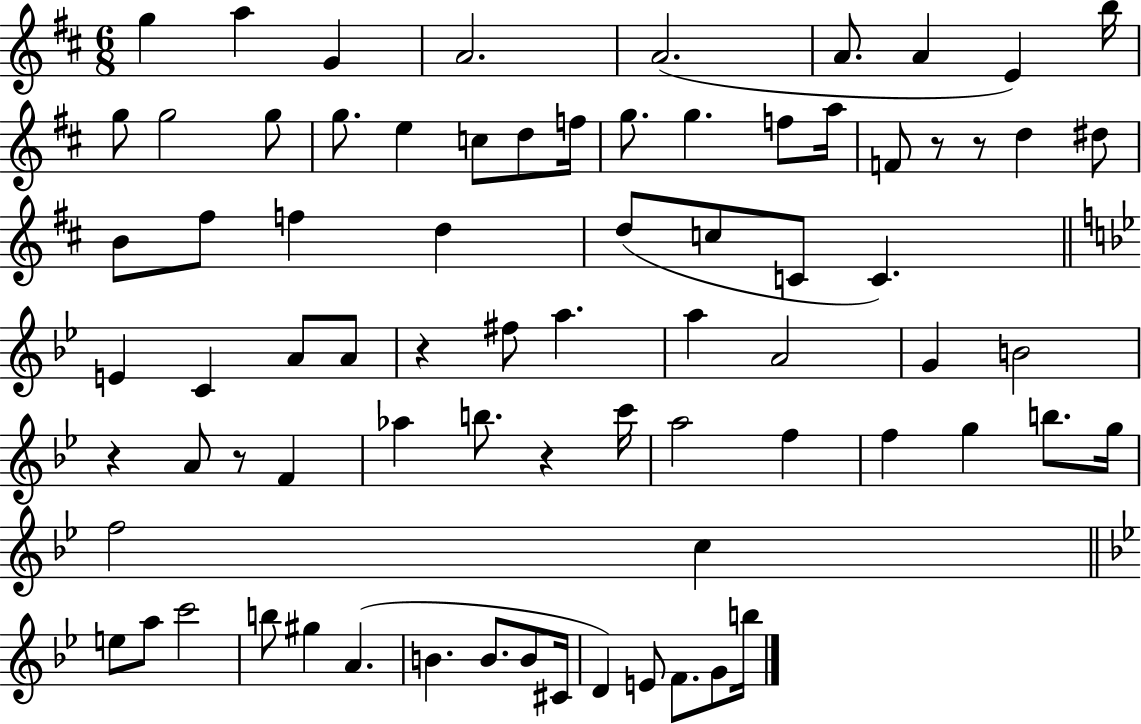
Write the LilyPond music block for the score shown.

{
  \clef treble
  \numericTimeSignature
  \time 6/8
  \key d \major
  g''4 a''4 g'4 | a'2. | a'2.( | a'8. a'4 e'4) b''16 | \break g''8 g''2 g''8 | g''8. e''4 c''8 d''8 f''16 | g''8. g''4. f''8 a''16 | f'8 r8 r8 d''4 dis''8 | \break b'8 fis''8 f''4 d''4 | d''8( c''8 c'8 c'4.) | \bar "||" \break \key bes \major e'4 c'4 a'8 a'8 | r4 fis''8 a''4. | a''4 a'2 | g'4 b'2 | \break r4 a'8 r8 f'4 | aes''4 b''8. r4 c'''16 | a''2 f''4 | f''4 g''4 b''8. g''16 | \break f''2 c''4 | \bar "||" \break \key bes \major e''8 a''8 c'''2 | b''8 gis''4 a'4.( | b'4. b'8. b'8 cis'16 | d'4) e'8 f'8. g'8 b''16 | \break \bar "|."
}